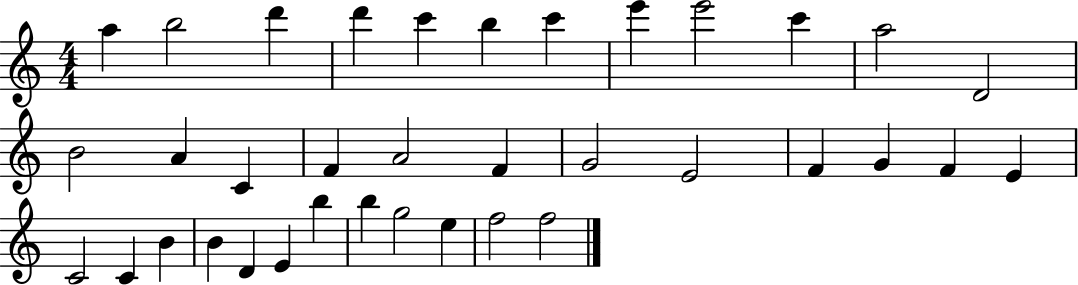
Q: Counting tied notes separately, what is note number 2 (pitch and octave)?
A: B5